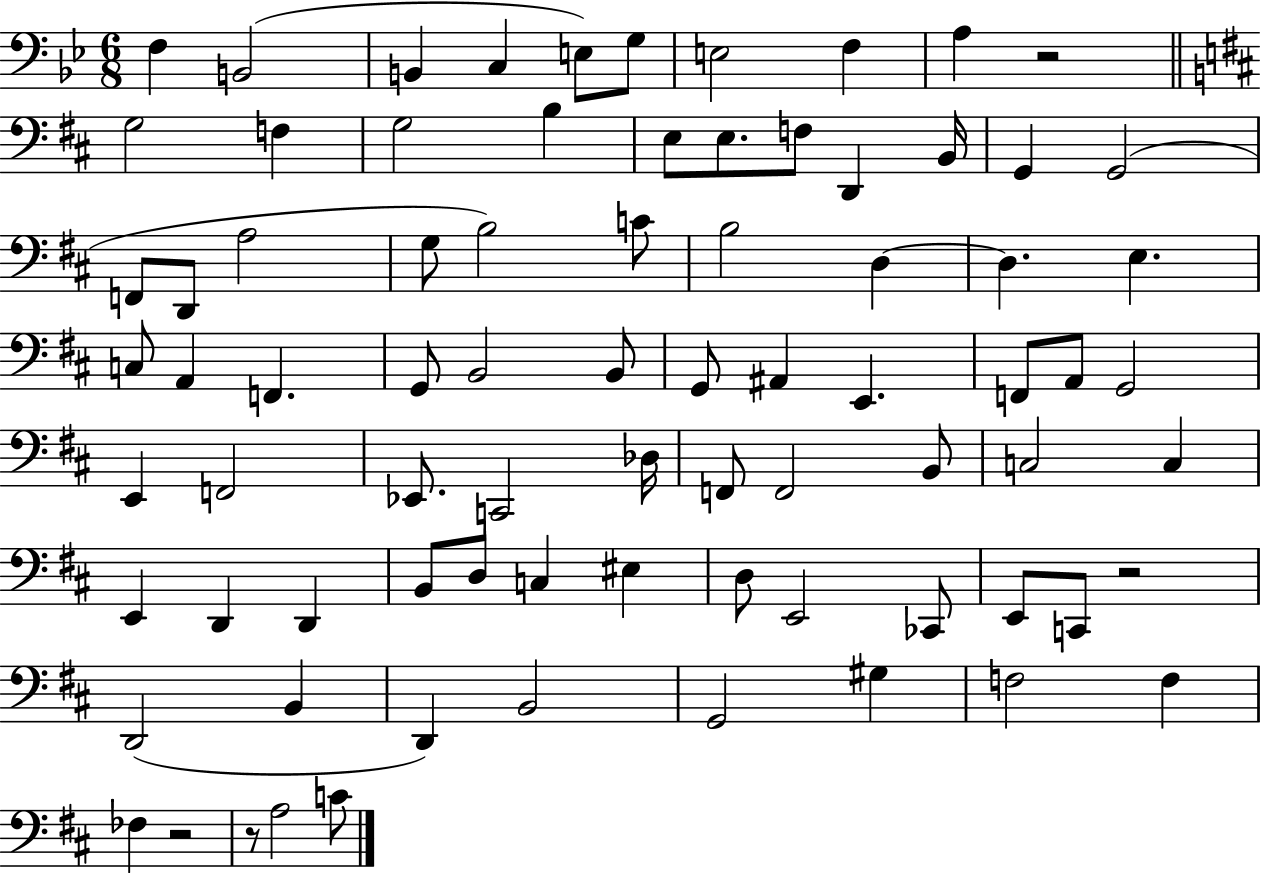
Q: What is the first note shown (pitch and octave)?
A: F3